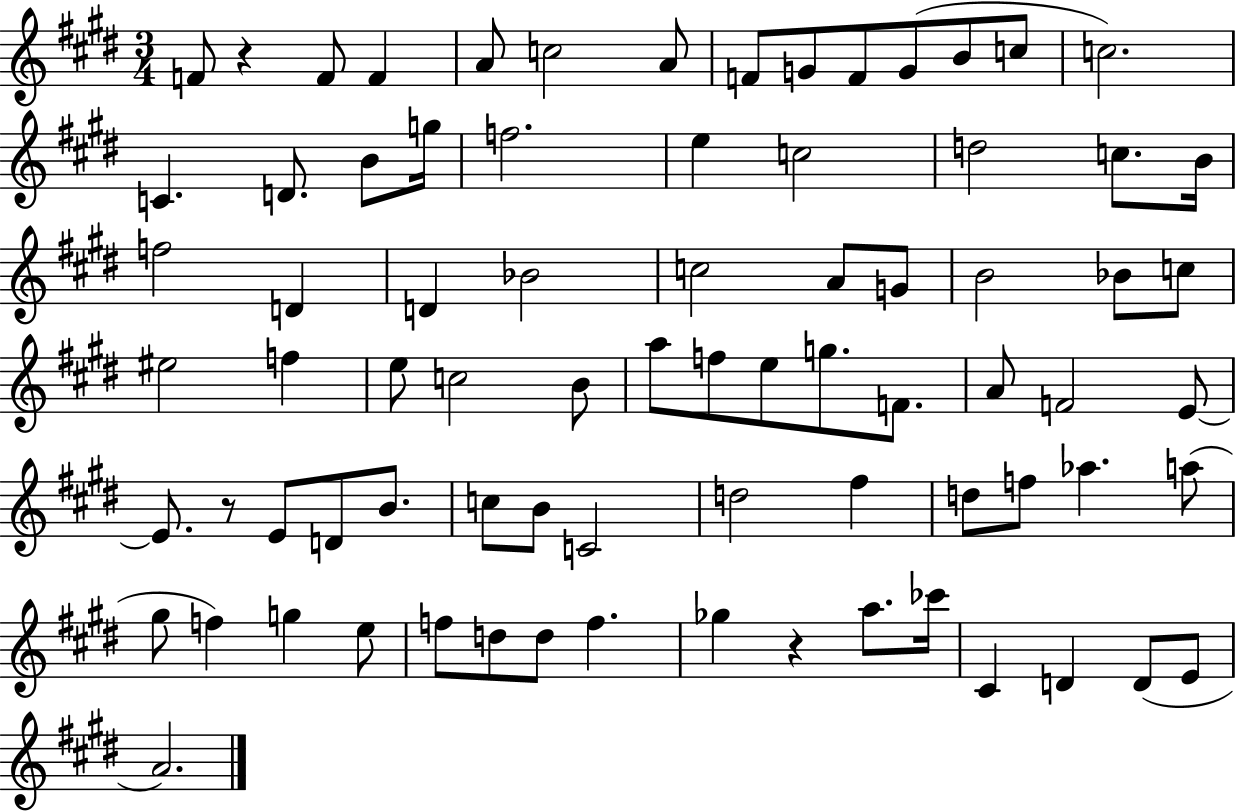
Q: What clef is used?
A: treble